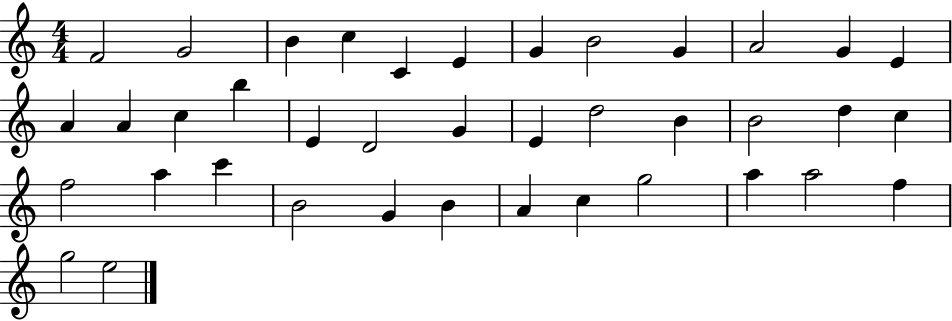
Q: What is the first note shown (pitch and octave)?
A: F4